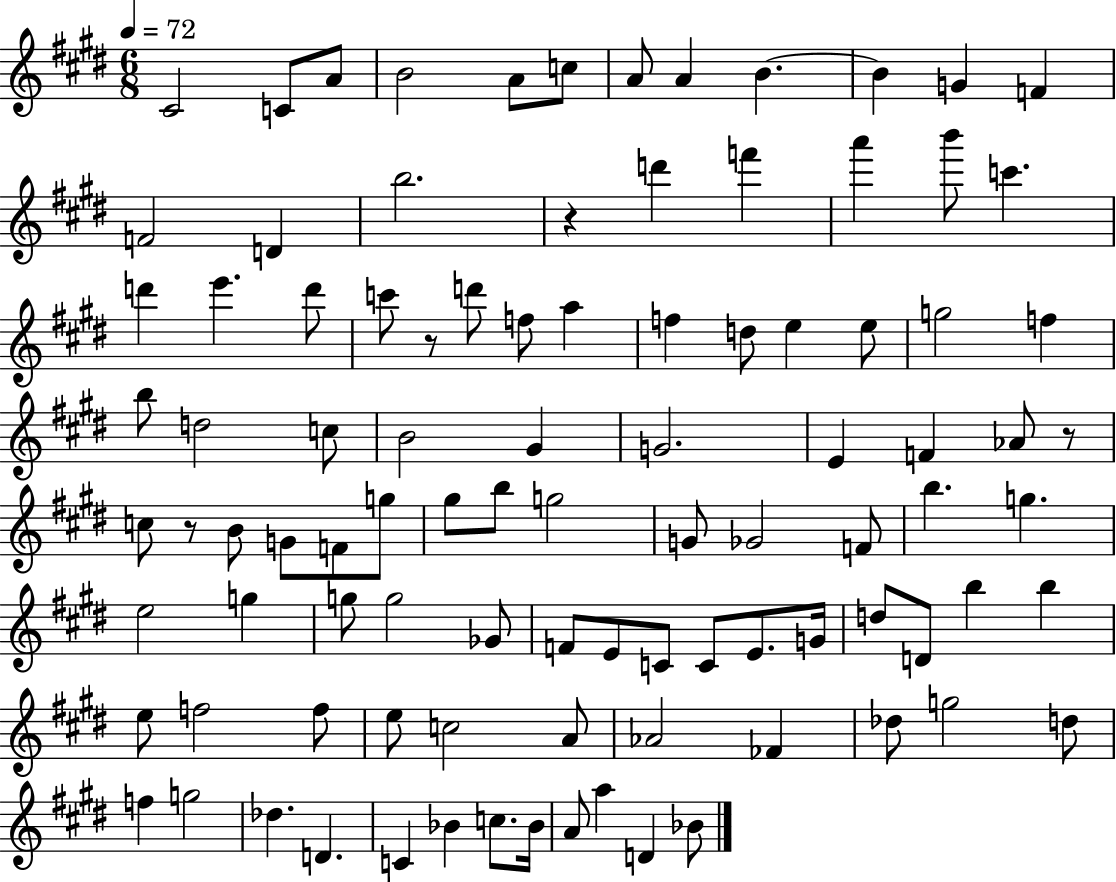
{
  \clef treble
  \numericTimeSignature
  \time 6/8
  \key e \major
  \tempo 4 = 72
  cis'2 c'8 a'8 | b'2 a'8 c''8 | a'8 a'4 b'4.~ | b'4 g'4 f'4 | \break f'2 d'4 | b''2. | r4 d'''4 f'''4 | a'''4 b'''8 c'''4. | \break d'''4 e'''4. d'''8 | c'''8 r8 d'''8 f''8 a''4 | f''4 d''8 e''4 e''8 | g''2 f''4 | \break b''8 d''2 c''8 | b'2 gis'4 | g'2. | e'4 f'4 aes'8 r8 | \break c''8 r8 b'8 g'8 f'8 g''8 | gis''8 b''8 g''2 | g'8 ges'2 f'8 | b''4. g''4. | \break e''2 g''4 | g''8 g''2 ges'8 | f'8 e'8 c'8 c'8 e'8. g'16 | d''8 d'8 b''4 b''4 | \break e''8 f''2 f''8 | e''8 c''2 a'8 | aes'2 fes'4 | des''8 g''2 d''8 | \break f''4 g''2 | des''4. d'4. | c'4 bes'4 c''8. bes'16 | a'8 a''4 d'4 bes'8 | \break \bar "|."
}